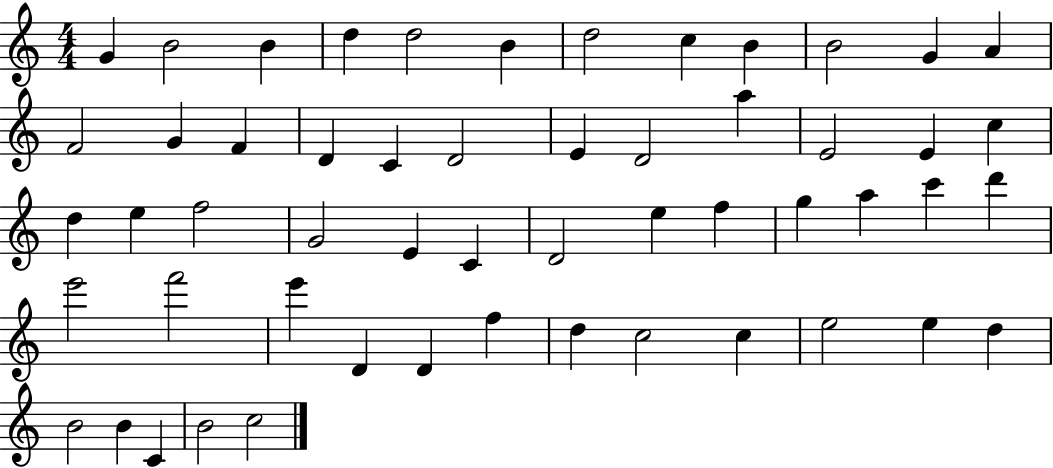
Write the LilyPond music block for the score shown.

{
  \clef treble
  \numericTimeSignature
  \time 4/4
  \key c \major
  g'4 b'2 b'4 | d''4 d''2 b'4 | d''2 c''4 b'4 | b'2 g'4 a'4 | \break f'2 g'4 f'4 | d'4 c'4 d'2 | e'4 d'2 a''4 | e'2 e'4 c''4 | \break d''4 e''4 f''2 | g'2 e'4 c'4 | d'2 e''4 f''4 | g''4 a''4 c'''4 d'''4 | \break e'''2 f'''2 | e'''4 d'4 d'4 f''4 | d''4 c''2 c''4 | e''2 e''4 d''4 | \break b'2 b'4 c'4 | b'2 c''2 | \bar "|."
}